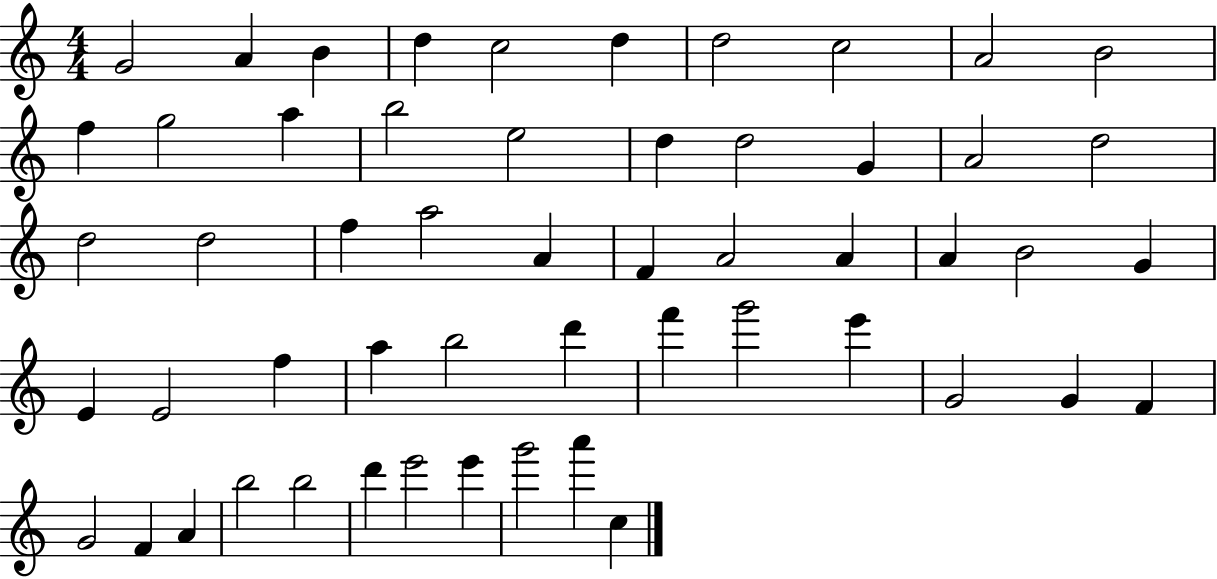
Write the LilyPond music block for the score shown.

{
  \clef treble
  \numericTimeSignature
  \time 4/4
  \key c \major
  g'2 a'4 b'4 | d''4 c''2 d''4 | d''2 c''2 | a'2 b'2 | \break f''4 g''2 a''4 | b''2 e''2 | d''4 d''2 g'4 | a'2 d''2 | \break d''2 d''2 | f''4 a''2 a'4 | f'4 a'2 a'4 | a'4 b'2 g'4 | \break e'4 e'2 f''4 | a''4 b''2 d'''4 | f'''4 g'''2 e'''4 | g'2 g'4 f'4 | \break g'2 f'4 a'4 | b''2 b''2 | d'''4 e'''2 e'''4 | g'''2 a'''4 c''4 | \break \bar "|."
}